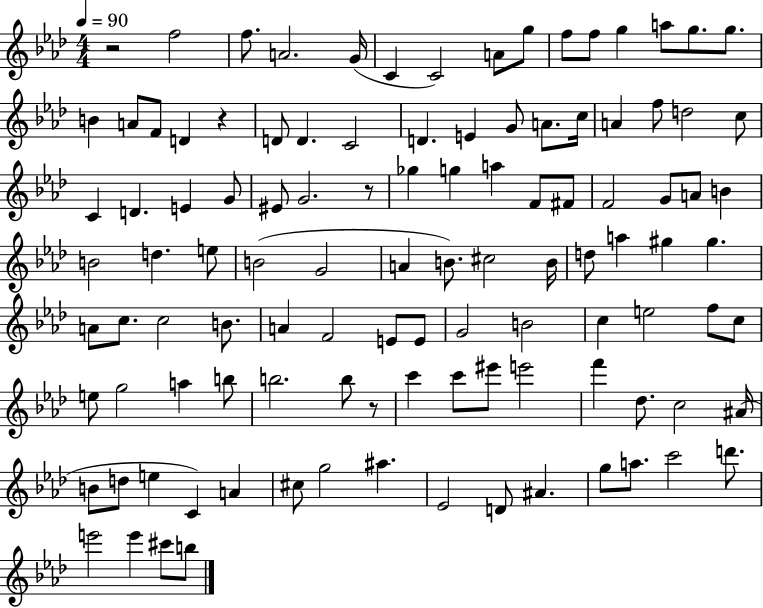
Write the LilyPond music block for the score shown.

{
  \clef treble
  \numericTimeSignature
  \time 4/4
  \key aes \major
  \tempo 4 = 90
  r2 f''2 | f''8. a'2. g'16( | c'4 c'2) a'8 g''8 | f''8 f''8 g''4 a''8 g''8. g''8. | \break b'4 a'8 f'8 d'4 r4 | d'8 d'4. c'2 | d'4. e'4 g'8 a'8. c''16 | a'4 f''8 d''2 c''8 | \break c'4 d'4. e'4 g'8 | eis'8 g'2. r8 | ges''4 g''4 a''4 f'8 fis'8 | f'2 g'8 a'8 b'4 | \break b'2 d''4. e''8 | b'2( g'2 | a'4 b'8.) cis''2 b'16 | d''8 a''4 gis''4 gis''4. | \break a'8 c''8. c''2 b'8. | a'4 f'2 e'8 e'8 | g'2 b'2 | c''4 e''2 f''8 c''8 | \break e''8 g''2 a''4 b''8 | b''2. b''8 r8 | c'''4 c'''8 eis'''8 e'''2 | f'''4 des''8. c''2 ais'16( | \break b'8 d''8 e''4 c'4) a'4 | cis''8 g''2 ais''4. | ees'2 d'8 ais'4. | g''8 a''8. c'''2 d'''8. | \break e'''2 e'''4 cis'''8 b''8 | \bar "|."
}